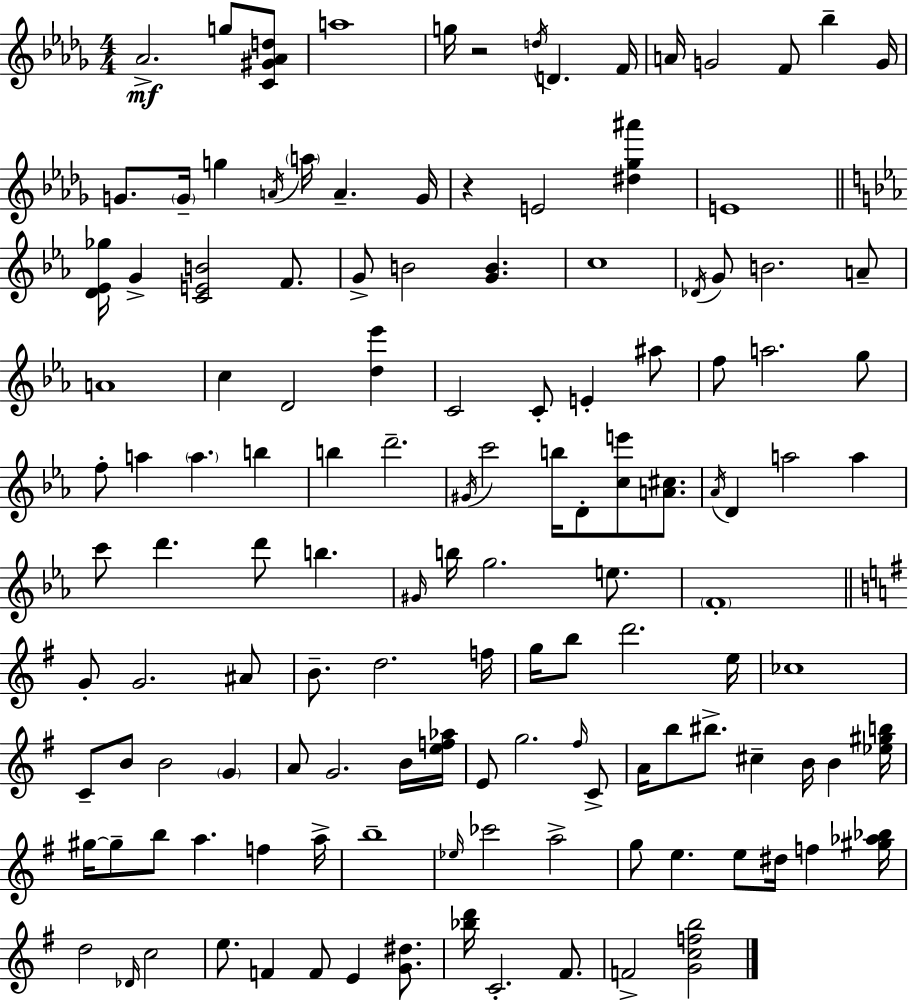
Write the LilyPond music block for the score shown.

{
  \clef treble
  \numericTimeSignature
  \time 4/4
  \key bes \minor
  aes'2.->\mf g''8 <c' gis' aes' d''>8 | a''1 | g''16 r2 \acciaccatura { d''16 } d'4. f'16 | a'16 g'2 f'8 bes''4-- g'16 | \break g'8. \parenthesize g'16-- g''4 \acciaccatura { a'16 } \parenthesize a''16 a'4.-- g'16 | r4 e'2 <dis'' ges'' ais'''>4 | e'1 | \bar "||" \break \key ees \major <d' ees' ges''>16 g'4-> <c' e' b'>2 f'8. | g'8-> b'2 <g' b'>4. | c''1 | \acciaccatura { des'16 } g'8 b'2. a'8-- | \break a'1 | c''4 d'2 <d'' ees'''>4 | c'2 c'8-. e'4-. ais''8 | f''8 a''2. g''8 | \break f''8-. a''4 \parenthesize a''4. b''4 | b''4 d'''2.-- | \acciaccatura { gis'16 } c'''2 b''16 d'8-. <c'' e'''>8 <a' cis''>8. | \acciaccatura { aes'16 } d'4 a''2 a''4 | \break c'''8 d'''4. d'''8 b''4. | \grace { gis'16 } b''16 g''2. e''8. | \parenthesize f'1-. | \bar "||" \break \key g \major g'8-. g'2. ais'8 | b'8.-- d''2. f''16 | g''16 b''8 d'''2. e''16 | ces''1 | \break c'8-- b'8 b'2 \parenthesize g'4 | a'8 g'2. b'16 <e'' f'' aes''>16 | e'8 g''2. \grace { fis''16 } c'8-> | a'16 b''8 bis''8.-> cis''4-- b'16 b'4 <ees'' gis'' b''>16 | \break gis''16~ gis''8-- b''8 a''4. f''4 a''16-> | b''1-- | \grace { ees''16 } ces'''2 a''2-> | g''8 e''4. e''8 dis''16 f''4 <gis'' aes'' bes''>16 | \break d''2 \grace { des'16 } c''2 | e''8. f'4 f'8 e'4 <g' dis''>8. | <bes'' d'''>16 c'2.-. fis'8. | f'2-> <g' c'' f'' b''>2 | \break \bar "|."
}